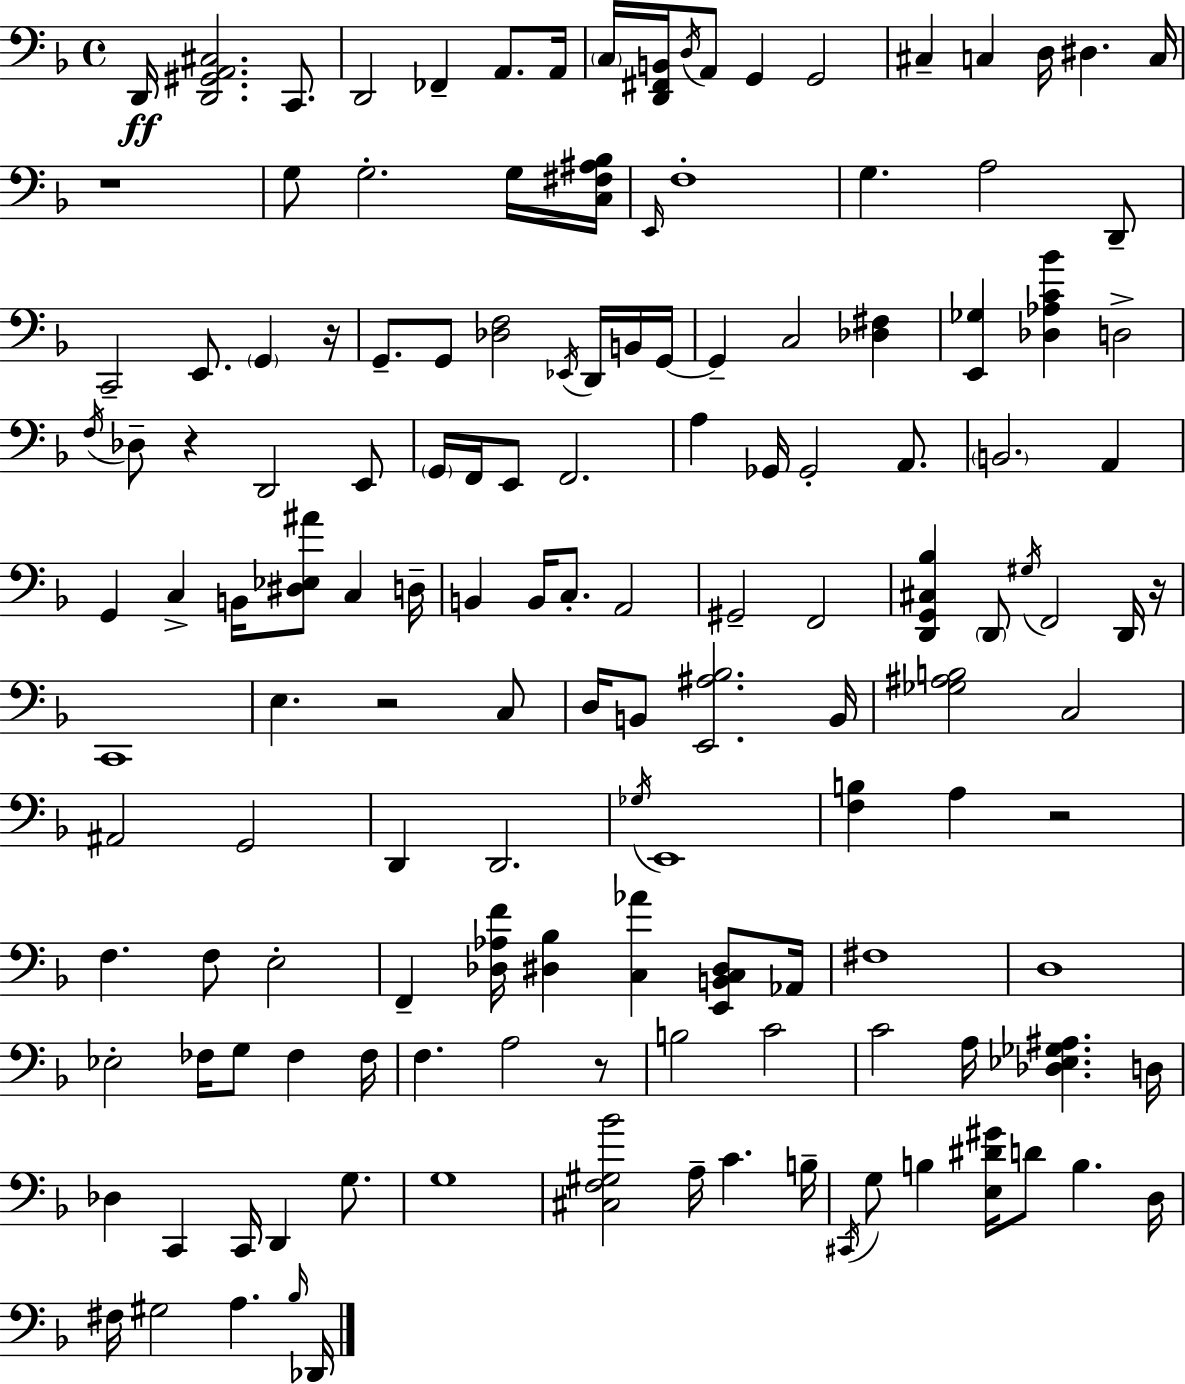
X:1
T:
M:C
L:1/8
K:Dm clef=bass
!ff!D,,/2 [D,,^G,,A,,^C,]6 =C,,3/2 | D,,4 !tenuto!_F,,2 A,,3/2 A,,/2 | C,/2 [D,,^F,,=B,,]/2 {/D,/2} A,, G,,2 G,,4 | !tenuto!^C,2 =C,2 D,/2 ^D,3 =C,/2 |
z8 | G, .G,6 G,/2 [C,^F,^A,B,]/2 | {E,,/2} .F,8 | G,3 A,4 !tenuto!D,, |
!tenuto!C,,4 E,,3/2 G,,2 z/2 | !tenuto!G,,3/2 G,, [_D,F,]4 {/_E,,/2} =D,,/2 =B,,/2 G,,/2- | !tenuto!G,,2 C,4 [_D,^F,]2 | [E,,_G,]2 [_D,_A,CB]2 !accent!=D,4 |
{/F,/2} !tenuto!_D, z2 =D,,4 E,, | G,,/2 F,,/2 E,, F,,6 | A,2 _G,,/2 ._G,,4 A,,3/2 | =B,,6 A,,2 |
G,,2 !accent!C,2 =B,,/2 [^D,_E,^A] C,2 !tenuto!=D,/2 | =B,,2 =B,,/2 .C,3/2 A,,4 | !tenuto!^G,,4 F,,4 | [D,,G,,^C,B,]2 D,, {/^G,/2} F,,4 D,,/2 z/2 |
C,,8 | E,3 z4 C, | D,/2 =B,, [E,,^A,_B,]6 =B,,/2 | [_G,^A,=B,]4 C,4 |
^A,,4 G,,4 | D,,2 D,,6 | {/_G,/2} E,,8 | [F,=B,]2 A,2 z4 |
F,3 F, .E,4 | !tenuto!F,,2 [_D,_A,F]/2 [^D,B,]2 [C,_A]2 [E,,=B,,C,^D,] _A,,/2 | ^F,8 | D,8 |
._E,4 _F,/2 G, _F,2 _F,/2 | F,3 A,4 z | =B,4 C4 | C4 A,/2 [_D,_E,_G,^A,]3 =D,/2 |
_D,2 C,,2 C,,/2 =D,,2 G,3/2 | G,8 | [^C,F,^G,B]4 !tenuto!A,/2 =C3 !tenuto!=B,/2 | {/^C,,/2} G, =B,2 [E,^D^G]/2 =D =B,3 =D,/2 |
^F,/2 ^G,4 A,3 {B,/2} _D,,/2 |]